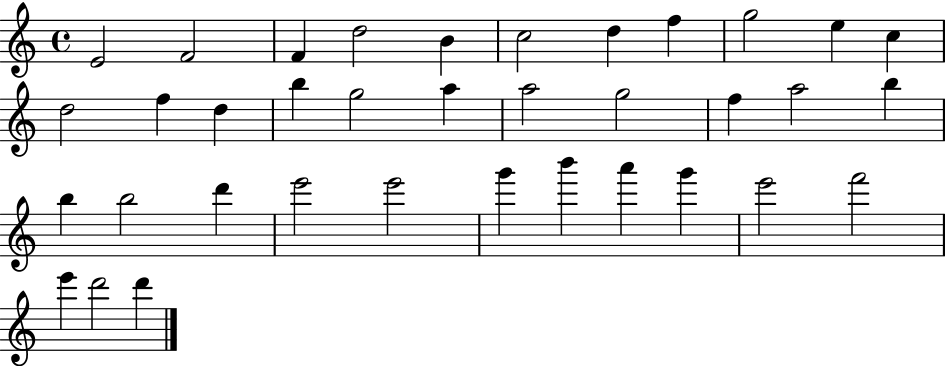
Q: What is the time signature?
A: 4/4